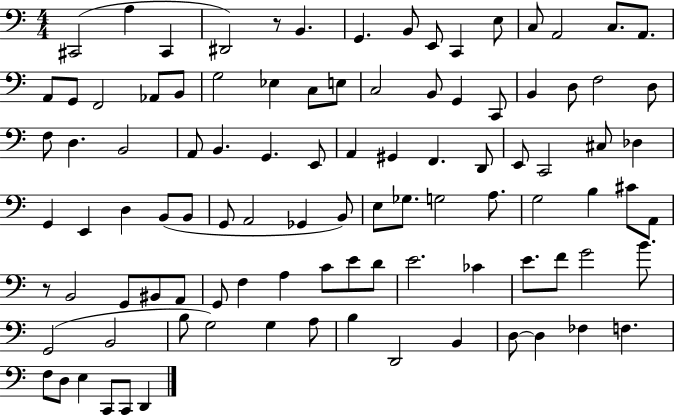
C#2/h A3/q C#2/q D#2/h R/e B2/q. G2/q. B2/e E2/e C2/q E3/e C3/e A2/h C3/e. A2/e. A2/e G2/e F2/h Ab2/e B2/e G3/h Eb3/q C3/e E3/e C3/h B2/e G2/q C2/e B2/q D3/e F3/h D3/e F3/e D3/q. B2/h A2/e B2/q. G2/q. E2/e A2/q G#2/q F2/q. D2/e E2/e C2/h C#3/e Db3/q G2/q E2/q D3/q B2/e B2/e G2/e A2/h Gb2/q B2/e E3/e Gb3/e. G3/h A3/e. G3/h B3/q C#4/e A2/e R/e B2/h G2/e B#2/e A2/e G2/e F3/q A3/q C4/e E4/e D4/e E4/h. Cb4/q E4/e. F4/e G4/h B4/e. G2/h B2/h B3/e G3/h G3/q A3/e B3/q D2/h B2/q D3/e D3/q Fb3/q F3/q. F3/e D3/e E3/q C2/e C2/e D2/q